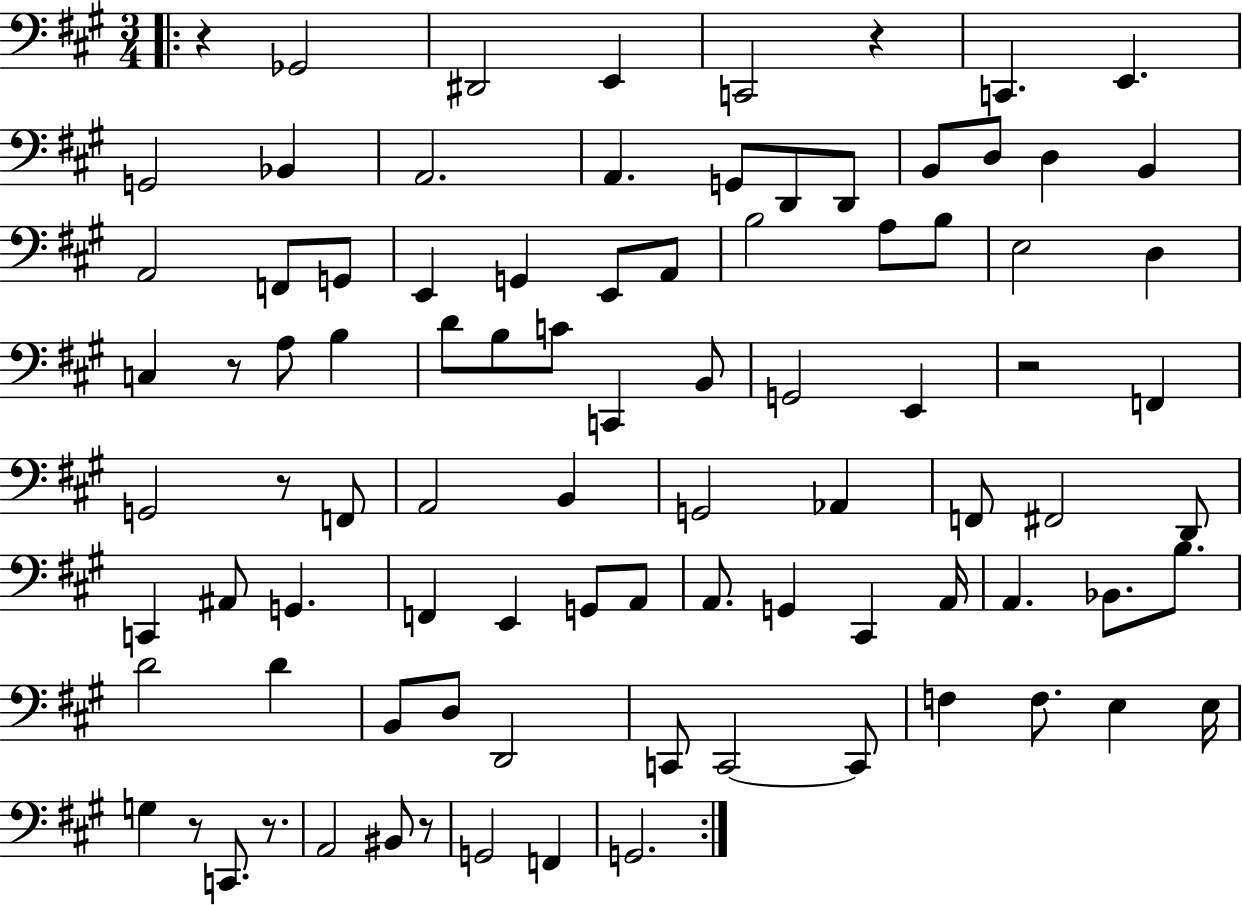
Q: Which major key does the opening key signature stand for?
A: A major